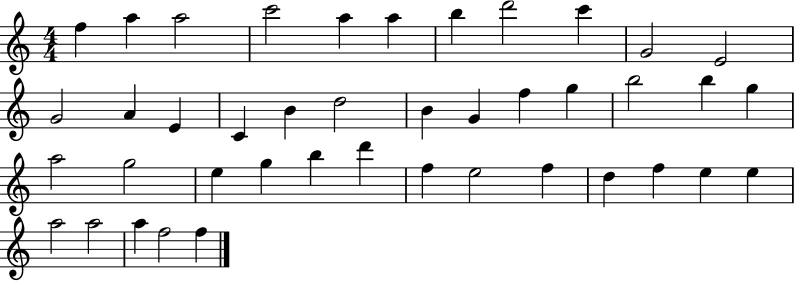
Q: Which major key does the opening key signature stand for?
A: C major